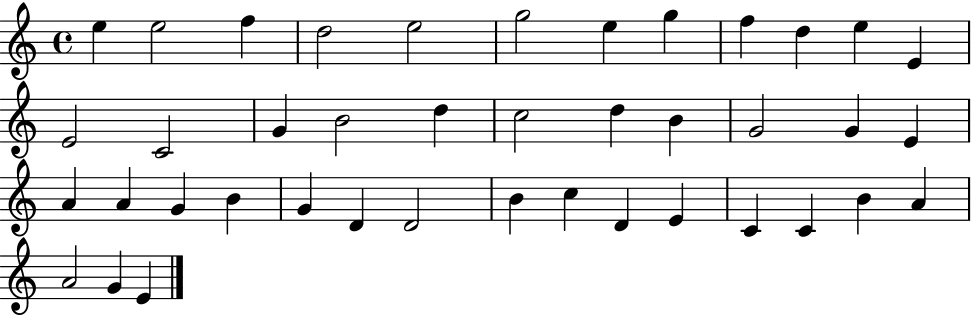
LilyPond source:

{
  \clef treble
  \time 4/4
  \defaultTimeSignature
  \key c \major
  e''4 e''2 f''4 | d''2 e''2 | g''2 e''4 g''4 | f''4 d''4 e''4 e'4 | \break e'2 c'2 | g'4 b'2 d''4 | c''2 d''4 b'4 | g'2 g'4 e'4 | \break a'4 a'4 g'4 b'4 | g'4 d'4 d'2 | b'4 c''4 d'4 e'4 | c'4 c'4 b'4 a'4 | \break a'2 g'4 e'4 | \bar "|."
}